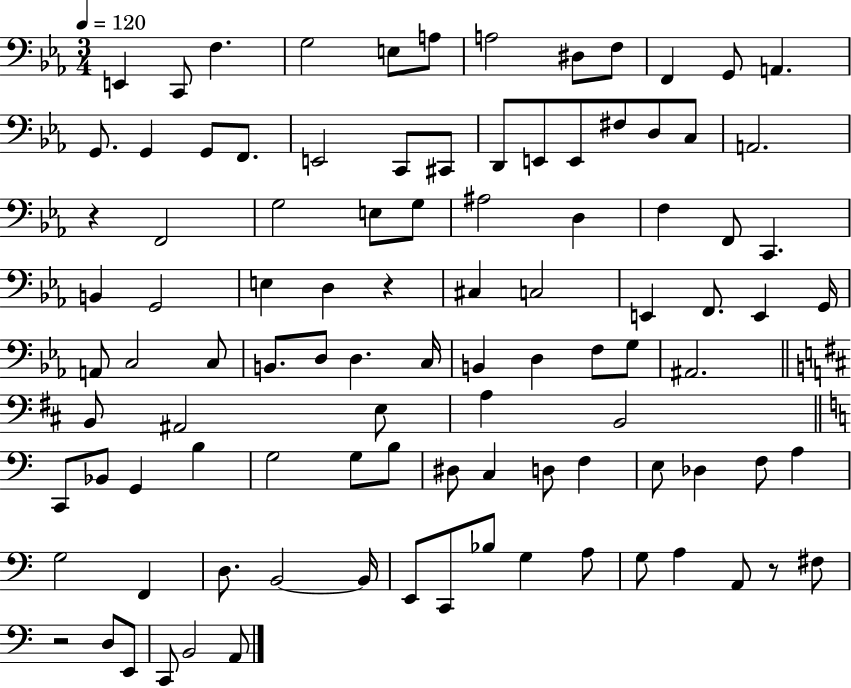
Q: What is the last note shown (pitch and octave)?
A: A2